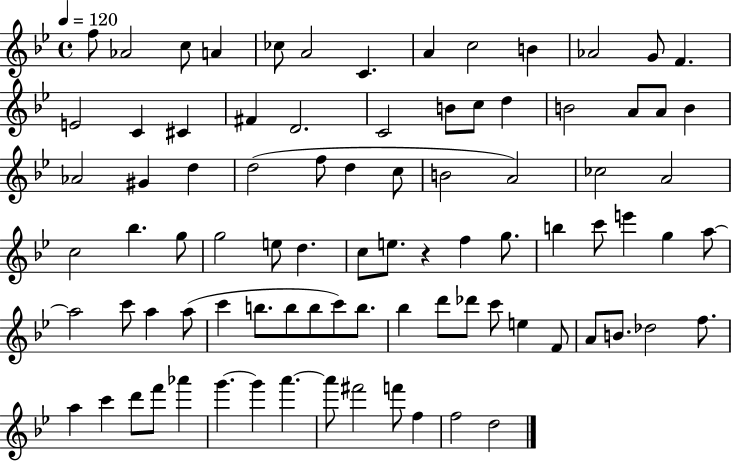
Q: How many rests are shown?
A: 1